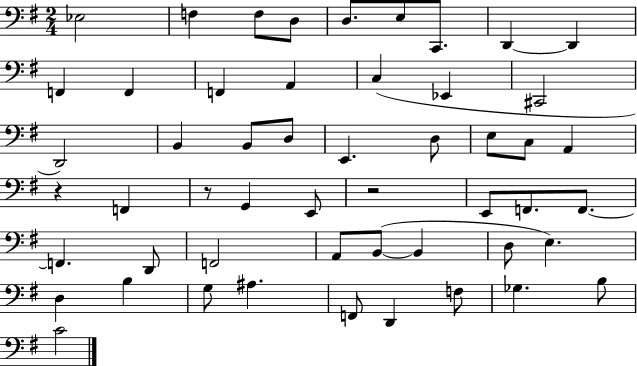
Eb3/h F3/q F3/e D3/e D3/e. E3/e C2/e. D2/q D2/q F2/q F2/q F2/q A2/q C3/q Eb2/q C#2/h D2/h B2/q B2/e D3/e E2/q. D3/e E3/e C3/e A2/q R/q F2/q R/e G2/q E2/e R/h E2/e F2/e. F2/e. F2/q. D2/e F2/h A2/e B2/e B2/q D3/e E3/q. D3/q B3/q G3/e A#3/q. F2/e D2/q F3/e Gb3/q. B3/e C4/h